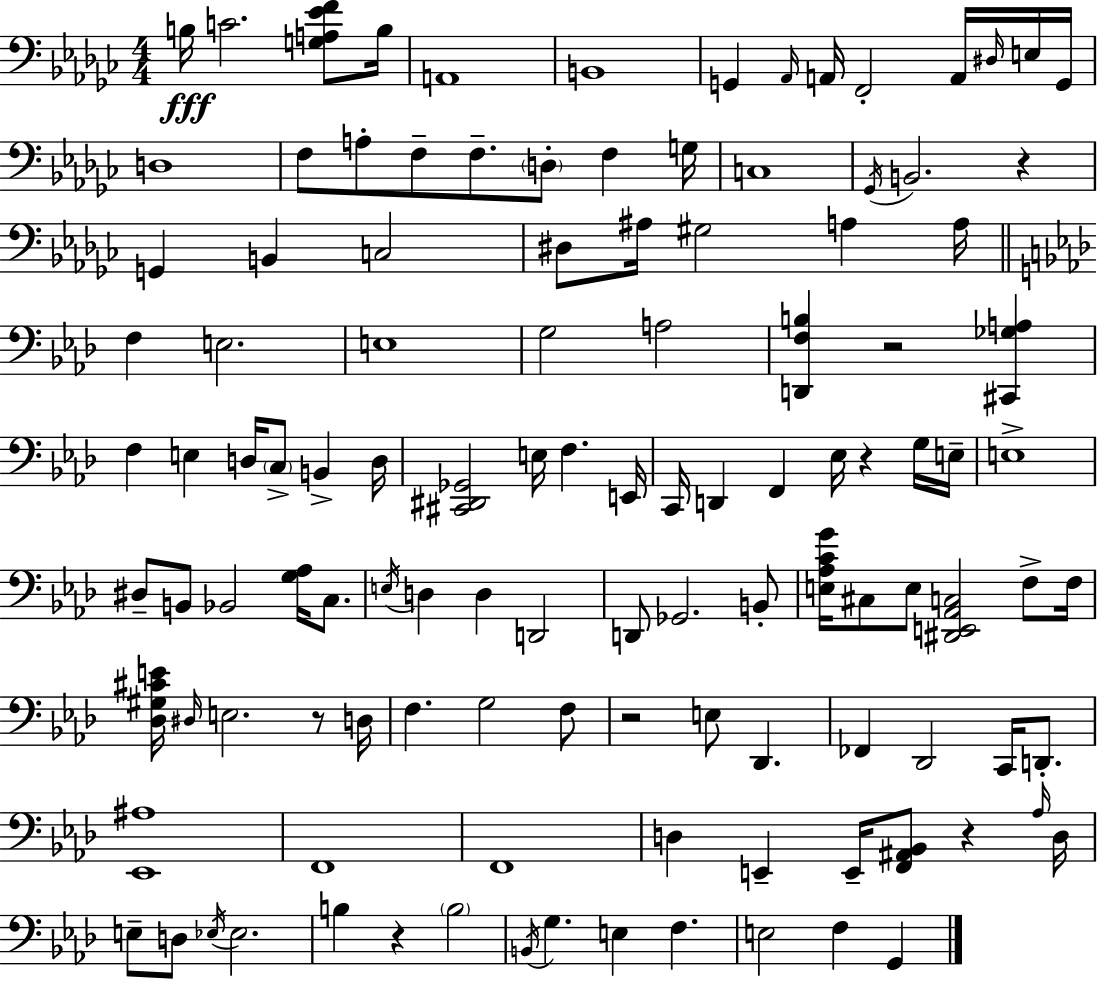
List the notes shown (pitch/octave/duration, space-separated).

B3/s C4/h. [G3,A3,Eb4,F4]/e B3/s A2/w B2/w G2/q {Ab2/s} A2/s F2/h A2/s {D#3/s} E3/s G2/s D3/w F3/e A3/e F3/e F3/e. D3/e F3/q G3/s C3/w {Gb2/s} B2/h. R/q G2/q B2/q C3/h D#3/e A#3/s G#3/h A3/q A3/s F3/q E3/h. E3/w G3/h A3/h [D2,F3,B3]/q R/h [C#2,Gb3,A3]/q F3/q E3/q D3/s C3/e B2/q D3/s [C#2,D#2,Gb2]/h E3/s F3/q. E2/s C2/s D2/q F2/q Eb3/s R/q G3/s E3/s E3/w D#3/e B2/e Bb2/h [G3,Ab3]/s C3/e. {E3/s} D3/q D3/q D2/h D2/e Gb2/h. B2/e [E3,Ab3,C4,G4]/s C#3/e E3/e [D#2,E2,Ab2,C3]/h F3/e F3/s [Db3,G#3,C#4,E4]/s {D#3/s} E3/h. R/e D3/s F3/q. G3/h F3/e R/h E3/e Db2/q. Fb2/q Db2/h C2/s D2/e. [Eb2,A#3]/w F2/w F2/w D3/q E2/q E2/s [F2,A#2,Bb2]/e R/q {Ab3/s} D3/s E3/e D3/e {Eb3/s} Eb3/h. B3/q R/q B3/h {B2/s} G3/q. E3/q F3/q. E3/h F3/q G2/q